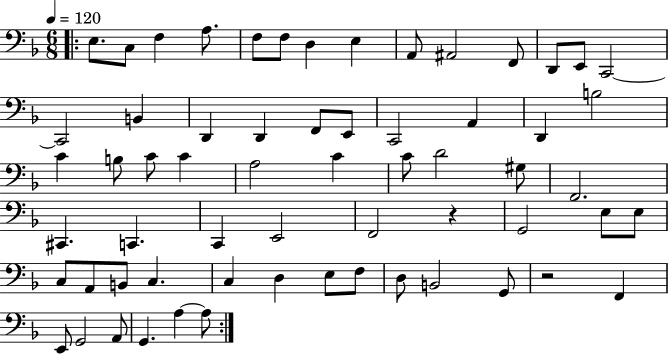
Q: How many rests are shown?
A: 2